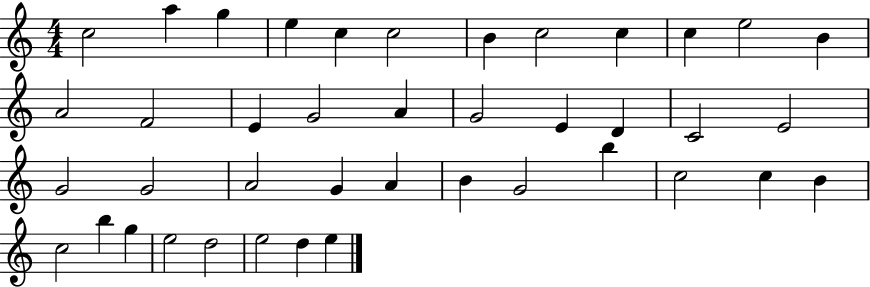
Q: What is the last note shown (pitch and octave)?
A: E5